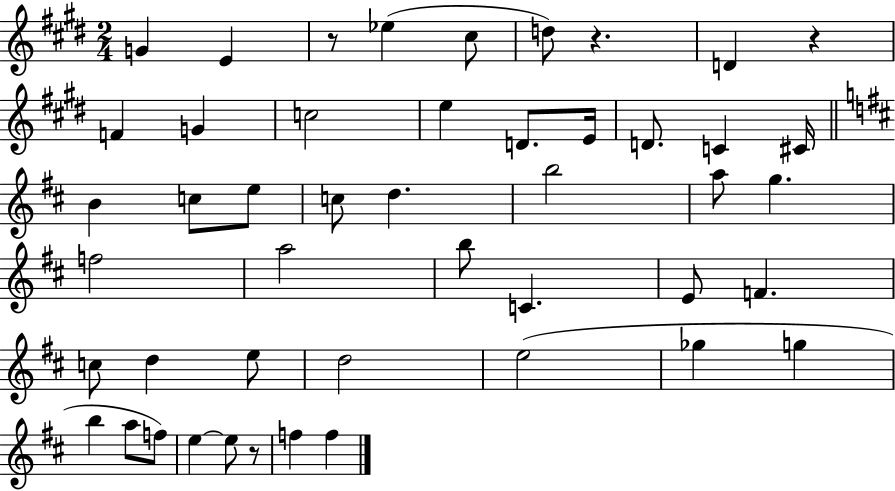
G4/q E4/q R/e Eb5/q C#5/e D5/e R/q. D4/q R/q F4/q G4/q C5/h E5/q D4/e. E4/s D4/e. C4/q C#4/s B4/q C5/e E5/e C5/e D5/q. B5/h A5/e G5/q. F5/h A5/h B5/e C4/q. E4/e F4/q. C5/e D5/q E5/e D5/h E5/h Gb5/q G5/q B5/q A5/e F5/e E5/q E5/e R/e F5/q F5/q